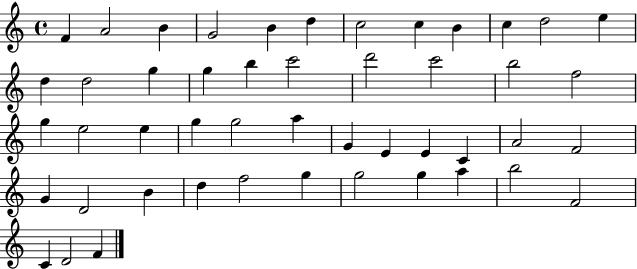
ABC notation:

X:1
T:
M:C
L:1/8
K:C
F2 A4 B2 | G4 B2 d2 | c4 c2 B2 | c2 d4 e2 |
d2 d4 g2 | g2 b2 c'4 | d'4 c'4 | b4 f4 |
g2 e4 e2 | g2 g4 a2 | G2 E2 E2 C2 | A4 F4 |
G2 D4 B2 | d2 f4 g2 | g4 g2 a2 | b4 F4 |
C2 D4 F2 |]